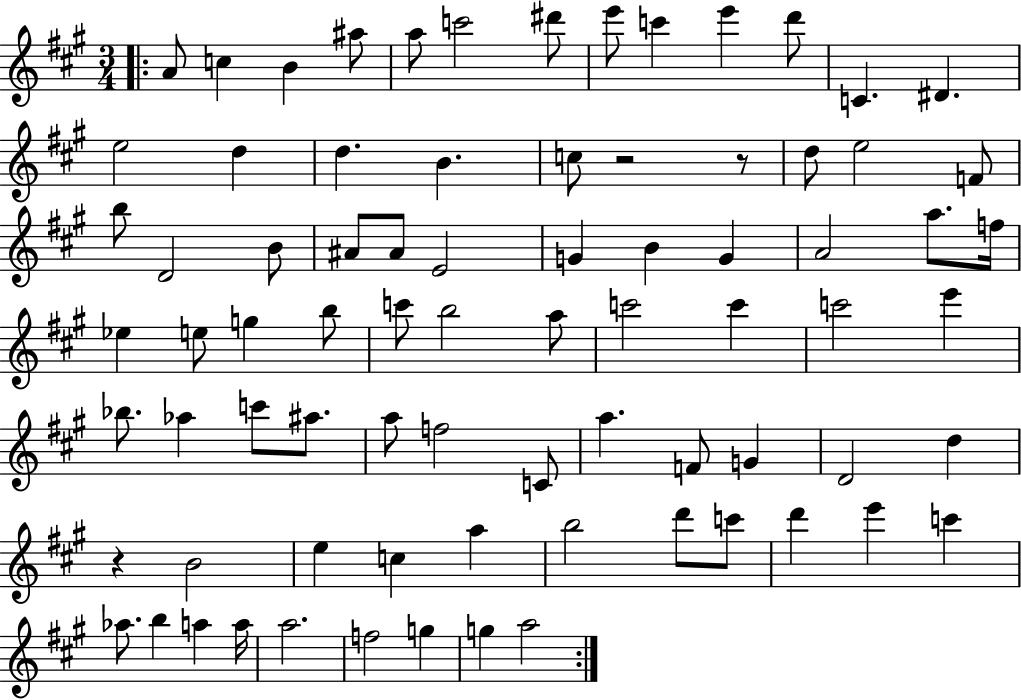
{
  \clef treble
  \numericTimeSignature
  \time 3/4
  \key a \major
  \repeat volta 2 { \bar ".|:" a'8 c''4 b'4 ais''8 | a''8 c'''2 dis'''8 | e'''8 c'''4 e'''4 d'''8 | c'4. dis'4. | \break e''2 d''4 | d''4. b'4. | c''8 r2 r8 | d''8 e''2 f'8 | \break b''8 d'2 b'8 | ais'8 ais'8 e'2 | g'4 b'4 g'4 | a'2 a''8. f''16 | \break ees''4 e''8 g''4 b''8 | c'''8 b''2 a''8 | c'''2 c'''4 | c'''2 e'''4 | \break bes''8. aes''4 c'''8 ais''8. | a''8 f''2 c'8 | a''4. f'8 g'4 | d'2 d''4 | \break r4 b'2 | e''4 c''4 a''4 | b''2 d'''8 c'''8 | d'''4 e'''4 c'''4 | \break aes''8. b''4 a''4 a''16 | a''2. | f''2 g''4 | g''4 a''2 | \break }
}